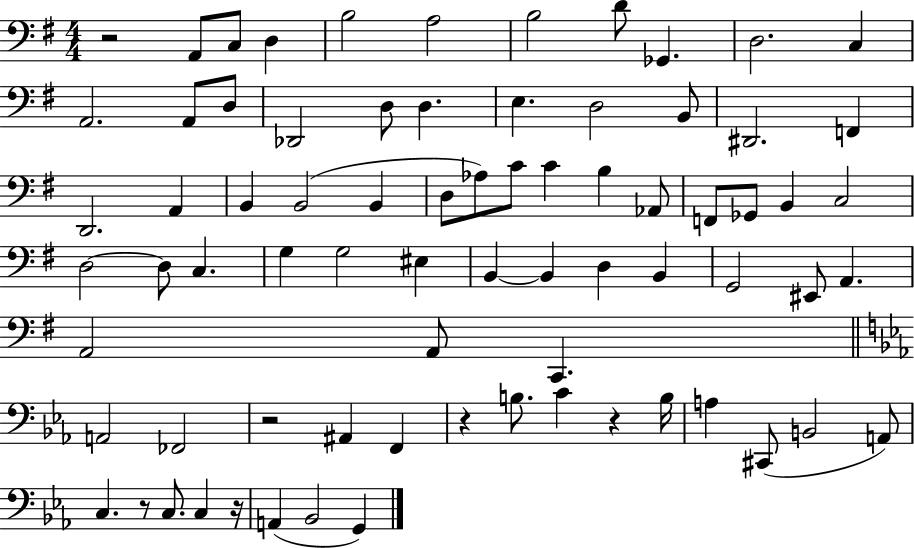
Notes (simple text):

R/h A2/e C3/e D3/q B3/h A3/h B3/h D4/e Gb2/q. D3/h. C3/q A2/h. A2/e D3/e Db2/h D3/e D3/q. E3/q. D3/h B2/e D#2/h. F2/q D2/h. A2/q B2/q B2/h B2/q D3/e Ab3/e C4/e C4/q B3/q Ab2/e F2/e Gb2/e B2/q C3/h D3/h D3/e C3/q. G3/q G3/h E#3/q B2/q B2/q D3/q B2/q G2/h E#2/e A2/q. A2/h A2/e C2/q. A2/h Fb2/h R/h A#2/q F2/q R/q B3/e. C4/q R/q B3/s A3/q C#2/e B2/h A2/e C3/q. R/e C3/e. C3/q R/s A2/q Bb2/h G2/q